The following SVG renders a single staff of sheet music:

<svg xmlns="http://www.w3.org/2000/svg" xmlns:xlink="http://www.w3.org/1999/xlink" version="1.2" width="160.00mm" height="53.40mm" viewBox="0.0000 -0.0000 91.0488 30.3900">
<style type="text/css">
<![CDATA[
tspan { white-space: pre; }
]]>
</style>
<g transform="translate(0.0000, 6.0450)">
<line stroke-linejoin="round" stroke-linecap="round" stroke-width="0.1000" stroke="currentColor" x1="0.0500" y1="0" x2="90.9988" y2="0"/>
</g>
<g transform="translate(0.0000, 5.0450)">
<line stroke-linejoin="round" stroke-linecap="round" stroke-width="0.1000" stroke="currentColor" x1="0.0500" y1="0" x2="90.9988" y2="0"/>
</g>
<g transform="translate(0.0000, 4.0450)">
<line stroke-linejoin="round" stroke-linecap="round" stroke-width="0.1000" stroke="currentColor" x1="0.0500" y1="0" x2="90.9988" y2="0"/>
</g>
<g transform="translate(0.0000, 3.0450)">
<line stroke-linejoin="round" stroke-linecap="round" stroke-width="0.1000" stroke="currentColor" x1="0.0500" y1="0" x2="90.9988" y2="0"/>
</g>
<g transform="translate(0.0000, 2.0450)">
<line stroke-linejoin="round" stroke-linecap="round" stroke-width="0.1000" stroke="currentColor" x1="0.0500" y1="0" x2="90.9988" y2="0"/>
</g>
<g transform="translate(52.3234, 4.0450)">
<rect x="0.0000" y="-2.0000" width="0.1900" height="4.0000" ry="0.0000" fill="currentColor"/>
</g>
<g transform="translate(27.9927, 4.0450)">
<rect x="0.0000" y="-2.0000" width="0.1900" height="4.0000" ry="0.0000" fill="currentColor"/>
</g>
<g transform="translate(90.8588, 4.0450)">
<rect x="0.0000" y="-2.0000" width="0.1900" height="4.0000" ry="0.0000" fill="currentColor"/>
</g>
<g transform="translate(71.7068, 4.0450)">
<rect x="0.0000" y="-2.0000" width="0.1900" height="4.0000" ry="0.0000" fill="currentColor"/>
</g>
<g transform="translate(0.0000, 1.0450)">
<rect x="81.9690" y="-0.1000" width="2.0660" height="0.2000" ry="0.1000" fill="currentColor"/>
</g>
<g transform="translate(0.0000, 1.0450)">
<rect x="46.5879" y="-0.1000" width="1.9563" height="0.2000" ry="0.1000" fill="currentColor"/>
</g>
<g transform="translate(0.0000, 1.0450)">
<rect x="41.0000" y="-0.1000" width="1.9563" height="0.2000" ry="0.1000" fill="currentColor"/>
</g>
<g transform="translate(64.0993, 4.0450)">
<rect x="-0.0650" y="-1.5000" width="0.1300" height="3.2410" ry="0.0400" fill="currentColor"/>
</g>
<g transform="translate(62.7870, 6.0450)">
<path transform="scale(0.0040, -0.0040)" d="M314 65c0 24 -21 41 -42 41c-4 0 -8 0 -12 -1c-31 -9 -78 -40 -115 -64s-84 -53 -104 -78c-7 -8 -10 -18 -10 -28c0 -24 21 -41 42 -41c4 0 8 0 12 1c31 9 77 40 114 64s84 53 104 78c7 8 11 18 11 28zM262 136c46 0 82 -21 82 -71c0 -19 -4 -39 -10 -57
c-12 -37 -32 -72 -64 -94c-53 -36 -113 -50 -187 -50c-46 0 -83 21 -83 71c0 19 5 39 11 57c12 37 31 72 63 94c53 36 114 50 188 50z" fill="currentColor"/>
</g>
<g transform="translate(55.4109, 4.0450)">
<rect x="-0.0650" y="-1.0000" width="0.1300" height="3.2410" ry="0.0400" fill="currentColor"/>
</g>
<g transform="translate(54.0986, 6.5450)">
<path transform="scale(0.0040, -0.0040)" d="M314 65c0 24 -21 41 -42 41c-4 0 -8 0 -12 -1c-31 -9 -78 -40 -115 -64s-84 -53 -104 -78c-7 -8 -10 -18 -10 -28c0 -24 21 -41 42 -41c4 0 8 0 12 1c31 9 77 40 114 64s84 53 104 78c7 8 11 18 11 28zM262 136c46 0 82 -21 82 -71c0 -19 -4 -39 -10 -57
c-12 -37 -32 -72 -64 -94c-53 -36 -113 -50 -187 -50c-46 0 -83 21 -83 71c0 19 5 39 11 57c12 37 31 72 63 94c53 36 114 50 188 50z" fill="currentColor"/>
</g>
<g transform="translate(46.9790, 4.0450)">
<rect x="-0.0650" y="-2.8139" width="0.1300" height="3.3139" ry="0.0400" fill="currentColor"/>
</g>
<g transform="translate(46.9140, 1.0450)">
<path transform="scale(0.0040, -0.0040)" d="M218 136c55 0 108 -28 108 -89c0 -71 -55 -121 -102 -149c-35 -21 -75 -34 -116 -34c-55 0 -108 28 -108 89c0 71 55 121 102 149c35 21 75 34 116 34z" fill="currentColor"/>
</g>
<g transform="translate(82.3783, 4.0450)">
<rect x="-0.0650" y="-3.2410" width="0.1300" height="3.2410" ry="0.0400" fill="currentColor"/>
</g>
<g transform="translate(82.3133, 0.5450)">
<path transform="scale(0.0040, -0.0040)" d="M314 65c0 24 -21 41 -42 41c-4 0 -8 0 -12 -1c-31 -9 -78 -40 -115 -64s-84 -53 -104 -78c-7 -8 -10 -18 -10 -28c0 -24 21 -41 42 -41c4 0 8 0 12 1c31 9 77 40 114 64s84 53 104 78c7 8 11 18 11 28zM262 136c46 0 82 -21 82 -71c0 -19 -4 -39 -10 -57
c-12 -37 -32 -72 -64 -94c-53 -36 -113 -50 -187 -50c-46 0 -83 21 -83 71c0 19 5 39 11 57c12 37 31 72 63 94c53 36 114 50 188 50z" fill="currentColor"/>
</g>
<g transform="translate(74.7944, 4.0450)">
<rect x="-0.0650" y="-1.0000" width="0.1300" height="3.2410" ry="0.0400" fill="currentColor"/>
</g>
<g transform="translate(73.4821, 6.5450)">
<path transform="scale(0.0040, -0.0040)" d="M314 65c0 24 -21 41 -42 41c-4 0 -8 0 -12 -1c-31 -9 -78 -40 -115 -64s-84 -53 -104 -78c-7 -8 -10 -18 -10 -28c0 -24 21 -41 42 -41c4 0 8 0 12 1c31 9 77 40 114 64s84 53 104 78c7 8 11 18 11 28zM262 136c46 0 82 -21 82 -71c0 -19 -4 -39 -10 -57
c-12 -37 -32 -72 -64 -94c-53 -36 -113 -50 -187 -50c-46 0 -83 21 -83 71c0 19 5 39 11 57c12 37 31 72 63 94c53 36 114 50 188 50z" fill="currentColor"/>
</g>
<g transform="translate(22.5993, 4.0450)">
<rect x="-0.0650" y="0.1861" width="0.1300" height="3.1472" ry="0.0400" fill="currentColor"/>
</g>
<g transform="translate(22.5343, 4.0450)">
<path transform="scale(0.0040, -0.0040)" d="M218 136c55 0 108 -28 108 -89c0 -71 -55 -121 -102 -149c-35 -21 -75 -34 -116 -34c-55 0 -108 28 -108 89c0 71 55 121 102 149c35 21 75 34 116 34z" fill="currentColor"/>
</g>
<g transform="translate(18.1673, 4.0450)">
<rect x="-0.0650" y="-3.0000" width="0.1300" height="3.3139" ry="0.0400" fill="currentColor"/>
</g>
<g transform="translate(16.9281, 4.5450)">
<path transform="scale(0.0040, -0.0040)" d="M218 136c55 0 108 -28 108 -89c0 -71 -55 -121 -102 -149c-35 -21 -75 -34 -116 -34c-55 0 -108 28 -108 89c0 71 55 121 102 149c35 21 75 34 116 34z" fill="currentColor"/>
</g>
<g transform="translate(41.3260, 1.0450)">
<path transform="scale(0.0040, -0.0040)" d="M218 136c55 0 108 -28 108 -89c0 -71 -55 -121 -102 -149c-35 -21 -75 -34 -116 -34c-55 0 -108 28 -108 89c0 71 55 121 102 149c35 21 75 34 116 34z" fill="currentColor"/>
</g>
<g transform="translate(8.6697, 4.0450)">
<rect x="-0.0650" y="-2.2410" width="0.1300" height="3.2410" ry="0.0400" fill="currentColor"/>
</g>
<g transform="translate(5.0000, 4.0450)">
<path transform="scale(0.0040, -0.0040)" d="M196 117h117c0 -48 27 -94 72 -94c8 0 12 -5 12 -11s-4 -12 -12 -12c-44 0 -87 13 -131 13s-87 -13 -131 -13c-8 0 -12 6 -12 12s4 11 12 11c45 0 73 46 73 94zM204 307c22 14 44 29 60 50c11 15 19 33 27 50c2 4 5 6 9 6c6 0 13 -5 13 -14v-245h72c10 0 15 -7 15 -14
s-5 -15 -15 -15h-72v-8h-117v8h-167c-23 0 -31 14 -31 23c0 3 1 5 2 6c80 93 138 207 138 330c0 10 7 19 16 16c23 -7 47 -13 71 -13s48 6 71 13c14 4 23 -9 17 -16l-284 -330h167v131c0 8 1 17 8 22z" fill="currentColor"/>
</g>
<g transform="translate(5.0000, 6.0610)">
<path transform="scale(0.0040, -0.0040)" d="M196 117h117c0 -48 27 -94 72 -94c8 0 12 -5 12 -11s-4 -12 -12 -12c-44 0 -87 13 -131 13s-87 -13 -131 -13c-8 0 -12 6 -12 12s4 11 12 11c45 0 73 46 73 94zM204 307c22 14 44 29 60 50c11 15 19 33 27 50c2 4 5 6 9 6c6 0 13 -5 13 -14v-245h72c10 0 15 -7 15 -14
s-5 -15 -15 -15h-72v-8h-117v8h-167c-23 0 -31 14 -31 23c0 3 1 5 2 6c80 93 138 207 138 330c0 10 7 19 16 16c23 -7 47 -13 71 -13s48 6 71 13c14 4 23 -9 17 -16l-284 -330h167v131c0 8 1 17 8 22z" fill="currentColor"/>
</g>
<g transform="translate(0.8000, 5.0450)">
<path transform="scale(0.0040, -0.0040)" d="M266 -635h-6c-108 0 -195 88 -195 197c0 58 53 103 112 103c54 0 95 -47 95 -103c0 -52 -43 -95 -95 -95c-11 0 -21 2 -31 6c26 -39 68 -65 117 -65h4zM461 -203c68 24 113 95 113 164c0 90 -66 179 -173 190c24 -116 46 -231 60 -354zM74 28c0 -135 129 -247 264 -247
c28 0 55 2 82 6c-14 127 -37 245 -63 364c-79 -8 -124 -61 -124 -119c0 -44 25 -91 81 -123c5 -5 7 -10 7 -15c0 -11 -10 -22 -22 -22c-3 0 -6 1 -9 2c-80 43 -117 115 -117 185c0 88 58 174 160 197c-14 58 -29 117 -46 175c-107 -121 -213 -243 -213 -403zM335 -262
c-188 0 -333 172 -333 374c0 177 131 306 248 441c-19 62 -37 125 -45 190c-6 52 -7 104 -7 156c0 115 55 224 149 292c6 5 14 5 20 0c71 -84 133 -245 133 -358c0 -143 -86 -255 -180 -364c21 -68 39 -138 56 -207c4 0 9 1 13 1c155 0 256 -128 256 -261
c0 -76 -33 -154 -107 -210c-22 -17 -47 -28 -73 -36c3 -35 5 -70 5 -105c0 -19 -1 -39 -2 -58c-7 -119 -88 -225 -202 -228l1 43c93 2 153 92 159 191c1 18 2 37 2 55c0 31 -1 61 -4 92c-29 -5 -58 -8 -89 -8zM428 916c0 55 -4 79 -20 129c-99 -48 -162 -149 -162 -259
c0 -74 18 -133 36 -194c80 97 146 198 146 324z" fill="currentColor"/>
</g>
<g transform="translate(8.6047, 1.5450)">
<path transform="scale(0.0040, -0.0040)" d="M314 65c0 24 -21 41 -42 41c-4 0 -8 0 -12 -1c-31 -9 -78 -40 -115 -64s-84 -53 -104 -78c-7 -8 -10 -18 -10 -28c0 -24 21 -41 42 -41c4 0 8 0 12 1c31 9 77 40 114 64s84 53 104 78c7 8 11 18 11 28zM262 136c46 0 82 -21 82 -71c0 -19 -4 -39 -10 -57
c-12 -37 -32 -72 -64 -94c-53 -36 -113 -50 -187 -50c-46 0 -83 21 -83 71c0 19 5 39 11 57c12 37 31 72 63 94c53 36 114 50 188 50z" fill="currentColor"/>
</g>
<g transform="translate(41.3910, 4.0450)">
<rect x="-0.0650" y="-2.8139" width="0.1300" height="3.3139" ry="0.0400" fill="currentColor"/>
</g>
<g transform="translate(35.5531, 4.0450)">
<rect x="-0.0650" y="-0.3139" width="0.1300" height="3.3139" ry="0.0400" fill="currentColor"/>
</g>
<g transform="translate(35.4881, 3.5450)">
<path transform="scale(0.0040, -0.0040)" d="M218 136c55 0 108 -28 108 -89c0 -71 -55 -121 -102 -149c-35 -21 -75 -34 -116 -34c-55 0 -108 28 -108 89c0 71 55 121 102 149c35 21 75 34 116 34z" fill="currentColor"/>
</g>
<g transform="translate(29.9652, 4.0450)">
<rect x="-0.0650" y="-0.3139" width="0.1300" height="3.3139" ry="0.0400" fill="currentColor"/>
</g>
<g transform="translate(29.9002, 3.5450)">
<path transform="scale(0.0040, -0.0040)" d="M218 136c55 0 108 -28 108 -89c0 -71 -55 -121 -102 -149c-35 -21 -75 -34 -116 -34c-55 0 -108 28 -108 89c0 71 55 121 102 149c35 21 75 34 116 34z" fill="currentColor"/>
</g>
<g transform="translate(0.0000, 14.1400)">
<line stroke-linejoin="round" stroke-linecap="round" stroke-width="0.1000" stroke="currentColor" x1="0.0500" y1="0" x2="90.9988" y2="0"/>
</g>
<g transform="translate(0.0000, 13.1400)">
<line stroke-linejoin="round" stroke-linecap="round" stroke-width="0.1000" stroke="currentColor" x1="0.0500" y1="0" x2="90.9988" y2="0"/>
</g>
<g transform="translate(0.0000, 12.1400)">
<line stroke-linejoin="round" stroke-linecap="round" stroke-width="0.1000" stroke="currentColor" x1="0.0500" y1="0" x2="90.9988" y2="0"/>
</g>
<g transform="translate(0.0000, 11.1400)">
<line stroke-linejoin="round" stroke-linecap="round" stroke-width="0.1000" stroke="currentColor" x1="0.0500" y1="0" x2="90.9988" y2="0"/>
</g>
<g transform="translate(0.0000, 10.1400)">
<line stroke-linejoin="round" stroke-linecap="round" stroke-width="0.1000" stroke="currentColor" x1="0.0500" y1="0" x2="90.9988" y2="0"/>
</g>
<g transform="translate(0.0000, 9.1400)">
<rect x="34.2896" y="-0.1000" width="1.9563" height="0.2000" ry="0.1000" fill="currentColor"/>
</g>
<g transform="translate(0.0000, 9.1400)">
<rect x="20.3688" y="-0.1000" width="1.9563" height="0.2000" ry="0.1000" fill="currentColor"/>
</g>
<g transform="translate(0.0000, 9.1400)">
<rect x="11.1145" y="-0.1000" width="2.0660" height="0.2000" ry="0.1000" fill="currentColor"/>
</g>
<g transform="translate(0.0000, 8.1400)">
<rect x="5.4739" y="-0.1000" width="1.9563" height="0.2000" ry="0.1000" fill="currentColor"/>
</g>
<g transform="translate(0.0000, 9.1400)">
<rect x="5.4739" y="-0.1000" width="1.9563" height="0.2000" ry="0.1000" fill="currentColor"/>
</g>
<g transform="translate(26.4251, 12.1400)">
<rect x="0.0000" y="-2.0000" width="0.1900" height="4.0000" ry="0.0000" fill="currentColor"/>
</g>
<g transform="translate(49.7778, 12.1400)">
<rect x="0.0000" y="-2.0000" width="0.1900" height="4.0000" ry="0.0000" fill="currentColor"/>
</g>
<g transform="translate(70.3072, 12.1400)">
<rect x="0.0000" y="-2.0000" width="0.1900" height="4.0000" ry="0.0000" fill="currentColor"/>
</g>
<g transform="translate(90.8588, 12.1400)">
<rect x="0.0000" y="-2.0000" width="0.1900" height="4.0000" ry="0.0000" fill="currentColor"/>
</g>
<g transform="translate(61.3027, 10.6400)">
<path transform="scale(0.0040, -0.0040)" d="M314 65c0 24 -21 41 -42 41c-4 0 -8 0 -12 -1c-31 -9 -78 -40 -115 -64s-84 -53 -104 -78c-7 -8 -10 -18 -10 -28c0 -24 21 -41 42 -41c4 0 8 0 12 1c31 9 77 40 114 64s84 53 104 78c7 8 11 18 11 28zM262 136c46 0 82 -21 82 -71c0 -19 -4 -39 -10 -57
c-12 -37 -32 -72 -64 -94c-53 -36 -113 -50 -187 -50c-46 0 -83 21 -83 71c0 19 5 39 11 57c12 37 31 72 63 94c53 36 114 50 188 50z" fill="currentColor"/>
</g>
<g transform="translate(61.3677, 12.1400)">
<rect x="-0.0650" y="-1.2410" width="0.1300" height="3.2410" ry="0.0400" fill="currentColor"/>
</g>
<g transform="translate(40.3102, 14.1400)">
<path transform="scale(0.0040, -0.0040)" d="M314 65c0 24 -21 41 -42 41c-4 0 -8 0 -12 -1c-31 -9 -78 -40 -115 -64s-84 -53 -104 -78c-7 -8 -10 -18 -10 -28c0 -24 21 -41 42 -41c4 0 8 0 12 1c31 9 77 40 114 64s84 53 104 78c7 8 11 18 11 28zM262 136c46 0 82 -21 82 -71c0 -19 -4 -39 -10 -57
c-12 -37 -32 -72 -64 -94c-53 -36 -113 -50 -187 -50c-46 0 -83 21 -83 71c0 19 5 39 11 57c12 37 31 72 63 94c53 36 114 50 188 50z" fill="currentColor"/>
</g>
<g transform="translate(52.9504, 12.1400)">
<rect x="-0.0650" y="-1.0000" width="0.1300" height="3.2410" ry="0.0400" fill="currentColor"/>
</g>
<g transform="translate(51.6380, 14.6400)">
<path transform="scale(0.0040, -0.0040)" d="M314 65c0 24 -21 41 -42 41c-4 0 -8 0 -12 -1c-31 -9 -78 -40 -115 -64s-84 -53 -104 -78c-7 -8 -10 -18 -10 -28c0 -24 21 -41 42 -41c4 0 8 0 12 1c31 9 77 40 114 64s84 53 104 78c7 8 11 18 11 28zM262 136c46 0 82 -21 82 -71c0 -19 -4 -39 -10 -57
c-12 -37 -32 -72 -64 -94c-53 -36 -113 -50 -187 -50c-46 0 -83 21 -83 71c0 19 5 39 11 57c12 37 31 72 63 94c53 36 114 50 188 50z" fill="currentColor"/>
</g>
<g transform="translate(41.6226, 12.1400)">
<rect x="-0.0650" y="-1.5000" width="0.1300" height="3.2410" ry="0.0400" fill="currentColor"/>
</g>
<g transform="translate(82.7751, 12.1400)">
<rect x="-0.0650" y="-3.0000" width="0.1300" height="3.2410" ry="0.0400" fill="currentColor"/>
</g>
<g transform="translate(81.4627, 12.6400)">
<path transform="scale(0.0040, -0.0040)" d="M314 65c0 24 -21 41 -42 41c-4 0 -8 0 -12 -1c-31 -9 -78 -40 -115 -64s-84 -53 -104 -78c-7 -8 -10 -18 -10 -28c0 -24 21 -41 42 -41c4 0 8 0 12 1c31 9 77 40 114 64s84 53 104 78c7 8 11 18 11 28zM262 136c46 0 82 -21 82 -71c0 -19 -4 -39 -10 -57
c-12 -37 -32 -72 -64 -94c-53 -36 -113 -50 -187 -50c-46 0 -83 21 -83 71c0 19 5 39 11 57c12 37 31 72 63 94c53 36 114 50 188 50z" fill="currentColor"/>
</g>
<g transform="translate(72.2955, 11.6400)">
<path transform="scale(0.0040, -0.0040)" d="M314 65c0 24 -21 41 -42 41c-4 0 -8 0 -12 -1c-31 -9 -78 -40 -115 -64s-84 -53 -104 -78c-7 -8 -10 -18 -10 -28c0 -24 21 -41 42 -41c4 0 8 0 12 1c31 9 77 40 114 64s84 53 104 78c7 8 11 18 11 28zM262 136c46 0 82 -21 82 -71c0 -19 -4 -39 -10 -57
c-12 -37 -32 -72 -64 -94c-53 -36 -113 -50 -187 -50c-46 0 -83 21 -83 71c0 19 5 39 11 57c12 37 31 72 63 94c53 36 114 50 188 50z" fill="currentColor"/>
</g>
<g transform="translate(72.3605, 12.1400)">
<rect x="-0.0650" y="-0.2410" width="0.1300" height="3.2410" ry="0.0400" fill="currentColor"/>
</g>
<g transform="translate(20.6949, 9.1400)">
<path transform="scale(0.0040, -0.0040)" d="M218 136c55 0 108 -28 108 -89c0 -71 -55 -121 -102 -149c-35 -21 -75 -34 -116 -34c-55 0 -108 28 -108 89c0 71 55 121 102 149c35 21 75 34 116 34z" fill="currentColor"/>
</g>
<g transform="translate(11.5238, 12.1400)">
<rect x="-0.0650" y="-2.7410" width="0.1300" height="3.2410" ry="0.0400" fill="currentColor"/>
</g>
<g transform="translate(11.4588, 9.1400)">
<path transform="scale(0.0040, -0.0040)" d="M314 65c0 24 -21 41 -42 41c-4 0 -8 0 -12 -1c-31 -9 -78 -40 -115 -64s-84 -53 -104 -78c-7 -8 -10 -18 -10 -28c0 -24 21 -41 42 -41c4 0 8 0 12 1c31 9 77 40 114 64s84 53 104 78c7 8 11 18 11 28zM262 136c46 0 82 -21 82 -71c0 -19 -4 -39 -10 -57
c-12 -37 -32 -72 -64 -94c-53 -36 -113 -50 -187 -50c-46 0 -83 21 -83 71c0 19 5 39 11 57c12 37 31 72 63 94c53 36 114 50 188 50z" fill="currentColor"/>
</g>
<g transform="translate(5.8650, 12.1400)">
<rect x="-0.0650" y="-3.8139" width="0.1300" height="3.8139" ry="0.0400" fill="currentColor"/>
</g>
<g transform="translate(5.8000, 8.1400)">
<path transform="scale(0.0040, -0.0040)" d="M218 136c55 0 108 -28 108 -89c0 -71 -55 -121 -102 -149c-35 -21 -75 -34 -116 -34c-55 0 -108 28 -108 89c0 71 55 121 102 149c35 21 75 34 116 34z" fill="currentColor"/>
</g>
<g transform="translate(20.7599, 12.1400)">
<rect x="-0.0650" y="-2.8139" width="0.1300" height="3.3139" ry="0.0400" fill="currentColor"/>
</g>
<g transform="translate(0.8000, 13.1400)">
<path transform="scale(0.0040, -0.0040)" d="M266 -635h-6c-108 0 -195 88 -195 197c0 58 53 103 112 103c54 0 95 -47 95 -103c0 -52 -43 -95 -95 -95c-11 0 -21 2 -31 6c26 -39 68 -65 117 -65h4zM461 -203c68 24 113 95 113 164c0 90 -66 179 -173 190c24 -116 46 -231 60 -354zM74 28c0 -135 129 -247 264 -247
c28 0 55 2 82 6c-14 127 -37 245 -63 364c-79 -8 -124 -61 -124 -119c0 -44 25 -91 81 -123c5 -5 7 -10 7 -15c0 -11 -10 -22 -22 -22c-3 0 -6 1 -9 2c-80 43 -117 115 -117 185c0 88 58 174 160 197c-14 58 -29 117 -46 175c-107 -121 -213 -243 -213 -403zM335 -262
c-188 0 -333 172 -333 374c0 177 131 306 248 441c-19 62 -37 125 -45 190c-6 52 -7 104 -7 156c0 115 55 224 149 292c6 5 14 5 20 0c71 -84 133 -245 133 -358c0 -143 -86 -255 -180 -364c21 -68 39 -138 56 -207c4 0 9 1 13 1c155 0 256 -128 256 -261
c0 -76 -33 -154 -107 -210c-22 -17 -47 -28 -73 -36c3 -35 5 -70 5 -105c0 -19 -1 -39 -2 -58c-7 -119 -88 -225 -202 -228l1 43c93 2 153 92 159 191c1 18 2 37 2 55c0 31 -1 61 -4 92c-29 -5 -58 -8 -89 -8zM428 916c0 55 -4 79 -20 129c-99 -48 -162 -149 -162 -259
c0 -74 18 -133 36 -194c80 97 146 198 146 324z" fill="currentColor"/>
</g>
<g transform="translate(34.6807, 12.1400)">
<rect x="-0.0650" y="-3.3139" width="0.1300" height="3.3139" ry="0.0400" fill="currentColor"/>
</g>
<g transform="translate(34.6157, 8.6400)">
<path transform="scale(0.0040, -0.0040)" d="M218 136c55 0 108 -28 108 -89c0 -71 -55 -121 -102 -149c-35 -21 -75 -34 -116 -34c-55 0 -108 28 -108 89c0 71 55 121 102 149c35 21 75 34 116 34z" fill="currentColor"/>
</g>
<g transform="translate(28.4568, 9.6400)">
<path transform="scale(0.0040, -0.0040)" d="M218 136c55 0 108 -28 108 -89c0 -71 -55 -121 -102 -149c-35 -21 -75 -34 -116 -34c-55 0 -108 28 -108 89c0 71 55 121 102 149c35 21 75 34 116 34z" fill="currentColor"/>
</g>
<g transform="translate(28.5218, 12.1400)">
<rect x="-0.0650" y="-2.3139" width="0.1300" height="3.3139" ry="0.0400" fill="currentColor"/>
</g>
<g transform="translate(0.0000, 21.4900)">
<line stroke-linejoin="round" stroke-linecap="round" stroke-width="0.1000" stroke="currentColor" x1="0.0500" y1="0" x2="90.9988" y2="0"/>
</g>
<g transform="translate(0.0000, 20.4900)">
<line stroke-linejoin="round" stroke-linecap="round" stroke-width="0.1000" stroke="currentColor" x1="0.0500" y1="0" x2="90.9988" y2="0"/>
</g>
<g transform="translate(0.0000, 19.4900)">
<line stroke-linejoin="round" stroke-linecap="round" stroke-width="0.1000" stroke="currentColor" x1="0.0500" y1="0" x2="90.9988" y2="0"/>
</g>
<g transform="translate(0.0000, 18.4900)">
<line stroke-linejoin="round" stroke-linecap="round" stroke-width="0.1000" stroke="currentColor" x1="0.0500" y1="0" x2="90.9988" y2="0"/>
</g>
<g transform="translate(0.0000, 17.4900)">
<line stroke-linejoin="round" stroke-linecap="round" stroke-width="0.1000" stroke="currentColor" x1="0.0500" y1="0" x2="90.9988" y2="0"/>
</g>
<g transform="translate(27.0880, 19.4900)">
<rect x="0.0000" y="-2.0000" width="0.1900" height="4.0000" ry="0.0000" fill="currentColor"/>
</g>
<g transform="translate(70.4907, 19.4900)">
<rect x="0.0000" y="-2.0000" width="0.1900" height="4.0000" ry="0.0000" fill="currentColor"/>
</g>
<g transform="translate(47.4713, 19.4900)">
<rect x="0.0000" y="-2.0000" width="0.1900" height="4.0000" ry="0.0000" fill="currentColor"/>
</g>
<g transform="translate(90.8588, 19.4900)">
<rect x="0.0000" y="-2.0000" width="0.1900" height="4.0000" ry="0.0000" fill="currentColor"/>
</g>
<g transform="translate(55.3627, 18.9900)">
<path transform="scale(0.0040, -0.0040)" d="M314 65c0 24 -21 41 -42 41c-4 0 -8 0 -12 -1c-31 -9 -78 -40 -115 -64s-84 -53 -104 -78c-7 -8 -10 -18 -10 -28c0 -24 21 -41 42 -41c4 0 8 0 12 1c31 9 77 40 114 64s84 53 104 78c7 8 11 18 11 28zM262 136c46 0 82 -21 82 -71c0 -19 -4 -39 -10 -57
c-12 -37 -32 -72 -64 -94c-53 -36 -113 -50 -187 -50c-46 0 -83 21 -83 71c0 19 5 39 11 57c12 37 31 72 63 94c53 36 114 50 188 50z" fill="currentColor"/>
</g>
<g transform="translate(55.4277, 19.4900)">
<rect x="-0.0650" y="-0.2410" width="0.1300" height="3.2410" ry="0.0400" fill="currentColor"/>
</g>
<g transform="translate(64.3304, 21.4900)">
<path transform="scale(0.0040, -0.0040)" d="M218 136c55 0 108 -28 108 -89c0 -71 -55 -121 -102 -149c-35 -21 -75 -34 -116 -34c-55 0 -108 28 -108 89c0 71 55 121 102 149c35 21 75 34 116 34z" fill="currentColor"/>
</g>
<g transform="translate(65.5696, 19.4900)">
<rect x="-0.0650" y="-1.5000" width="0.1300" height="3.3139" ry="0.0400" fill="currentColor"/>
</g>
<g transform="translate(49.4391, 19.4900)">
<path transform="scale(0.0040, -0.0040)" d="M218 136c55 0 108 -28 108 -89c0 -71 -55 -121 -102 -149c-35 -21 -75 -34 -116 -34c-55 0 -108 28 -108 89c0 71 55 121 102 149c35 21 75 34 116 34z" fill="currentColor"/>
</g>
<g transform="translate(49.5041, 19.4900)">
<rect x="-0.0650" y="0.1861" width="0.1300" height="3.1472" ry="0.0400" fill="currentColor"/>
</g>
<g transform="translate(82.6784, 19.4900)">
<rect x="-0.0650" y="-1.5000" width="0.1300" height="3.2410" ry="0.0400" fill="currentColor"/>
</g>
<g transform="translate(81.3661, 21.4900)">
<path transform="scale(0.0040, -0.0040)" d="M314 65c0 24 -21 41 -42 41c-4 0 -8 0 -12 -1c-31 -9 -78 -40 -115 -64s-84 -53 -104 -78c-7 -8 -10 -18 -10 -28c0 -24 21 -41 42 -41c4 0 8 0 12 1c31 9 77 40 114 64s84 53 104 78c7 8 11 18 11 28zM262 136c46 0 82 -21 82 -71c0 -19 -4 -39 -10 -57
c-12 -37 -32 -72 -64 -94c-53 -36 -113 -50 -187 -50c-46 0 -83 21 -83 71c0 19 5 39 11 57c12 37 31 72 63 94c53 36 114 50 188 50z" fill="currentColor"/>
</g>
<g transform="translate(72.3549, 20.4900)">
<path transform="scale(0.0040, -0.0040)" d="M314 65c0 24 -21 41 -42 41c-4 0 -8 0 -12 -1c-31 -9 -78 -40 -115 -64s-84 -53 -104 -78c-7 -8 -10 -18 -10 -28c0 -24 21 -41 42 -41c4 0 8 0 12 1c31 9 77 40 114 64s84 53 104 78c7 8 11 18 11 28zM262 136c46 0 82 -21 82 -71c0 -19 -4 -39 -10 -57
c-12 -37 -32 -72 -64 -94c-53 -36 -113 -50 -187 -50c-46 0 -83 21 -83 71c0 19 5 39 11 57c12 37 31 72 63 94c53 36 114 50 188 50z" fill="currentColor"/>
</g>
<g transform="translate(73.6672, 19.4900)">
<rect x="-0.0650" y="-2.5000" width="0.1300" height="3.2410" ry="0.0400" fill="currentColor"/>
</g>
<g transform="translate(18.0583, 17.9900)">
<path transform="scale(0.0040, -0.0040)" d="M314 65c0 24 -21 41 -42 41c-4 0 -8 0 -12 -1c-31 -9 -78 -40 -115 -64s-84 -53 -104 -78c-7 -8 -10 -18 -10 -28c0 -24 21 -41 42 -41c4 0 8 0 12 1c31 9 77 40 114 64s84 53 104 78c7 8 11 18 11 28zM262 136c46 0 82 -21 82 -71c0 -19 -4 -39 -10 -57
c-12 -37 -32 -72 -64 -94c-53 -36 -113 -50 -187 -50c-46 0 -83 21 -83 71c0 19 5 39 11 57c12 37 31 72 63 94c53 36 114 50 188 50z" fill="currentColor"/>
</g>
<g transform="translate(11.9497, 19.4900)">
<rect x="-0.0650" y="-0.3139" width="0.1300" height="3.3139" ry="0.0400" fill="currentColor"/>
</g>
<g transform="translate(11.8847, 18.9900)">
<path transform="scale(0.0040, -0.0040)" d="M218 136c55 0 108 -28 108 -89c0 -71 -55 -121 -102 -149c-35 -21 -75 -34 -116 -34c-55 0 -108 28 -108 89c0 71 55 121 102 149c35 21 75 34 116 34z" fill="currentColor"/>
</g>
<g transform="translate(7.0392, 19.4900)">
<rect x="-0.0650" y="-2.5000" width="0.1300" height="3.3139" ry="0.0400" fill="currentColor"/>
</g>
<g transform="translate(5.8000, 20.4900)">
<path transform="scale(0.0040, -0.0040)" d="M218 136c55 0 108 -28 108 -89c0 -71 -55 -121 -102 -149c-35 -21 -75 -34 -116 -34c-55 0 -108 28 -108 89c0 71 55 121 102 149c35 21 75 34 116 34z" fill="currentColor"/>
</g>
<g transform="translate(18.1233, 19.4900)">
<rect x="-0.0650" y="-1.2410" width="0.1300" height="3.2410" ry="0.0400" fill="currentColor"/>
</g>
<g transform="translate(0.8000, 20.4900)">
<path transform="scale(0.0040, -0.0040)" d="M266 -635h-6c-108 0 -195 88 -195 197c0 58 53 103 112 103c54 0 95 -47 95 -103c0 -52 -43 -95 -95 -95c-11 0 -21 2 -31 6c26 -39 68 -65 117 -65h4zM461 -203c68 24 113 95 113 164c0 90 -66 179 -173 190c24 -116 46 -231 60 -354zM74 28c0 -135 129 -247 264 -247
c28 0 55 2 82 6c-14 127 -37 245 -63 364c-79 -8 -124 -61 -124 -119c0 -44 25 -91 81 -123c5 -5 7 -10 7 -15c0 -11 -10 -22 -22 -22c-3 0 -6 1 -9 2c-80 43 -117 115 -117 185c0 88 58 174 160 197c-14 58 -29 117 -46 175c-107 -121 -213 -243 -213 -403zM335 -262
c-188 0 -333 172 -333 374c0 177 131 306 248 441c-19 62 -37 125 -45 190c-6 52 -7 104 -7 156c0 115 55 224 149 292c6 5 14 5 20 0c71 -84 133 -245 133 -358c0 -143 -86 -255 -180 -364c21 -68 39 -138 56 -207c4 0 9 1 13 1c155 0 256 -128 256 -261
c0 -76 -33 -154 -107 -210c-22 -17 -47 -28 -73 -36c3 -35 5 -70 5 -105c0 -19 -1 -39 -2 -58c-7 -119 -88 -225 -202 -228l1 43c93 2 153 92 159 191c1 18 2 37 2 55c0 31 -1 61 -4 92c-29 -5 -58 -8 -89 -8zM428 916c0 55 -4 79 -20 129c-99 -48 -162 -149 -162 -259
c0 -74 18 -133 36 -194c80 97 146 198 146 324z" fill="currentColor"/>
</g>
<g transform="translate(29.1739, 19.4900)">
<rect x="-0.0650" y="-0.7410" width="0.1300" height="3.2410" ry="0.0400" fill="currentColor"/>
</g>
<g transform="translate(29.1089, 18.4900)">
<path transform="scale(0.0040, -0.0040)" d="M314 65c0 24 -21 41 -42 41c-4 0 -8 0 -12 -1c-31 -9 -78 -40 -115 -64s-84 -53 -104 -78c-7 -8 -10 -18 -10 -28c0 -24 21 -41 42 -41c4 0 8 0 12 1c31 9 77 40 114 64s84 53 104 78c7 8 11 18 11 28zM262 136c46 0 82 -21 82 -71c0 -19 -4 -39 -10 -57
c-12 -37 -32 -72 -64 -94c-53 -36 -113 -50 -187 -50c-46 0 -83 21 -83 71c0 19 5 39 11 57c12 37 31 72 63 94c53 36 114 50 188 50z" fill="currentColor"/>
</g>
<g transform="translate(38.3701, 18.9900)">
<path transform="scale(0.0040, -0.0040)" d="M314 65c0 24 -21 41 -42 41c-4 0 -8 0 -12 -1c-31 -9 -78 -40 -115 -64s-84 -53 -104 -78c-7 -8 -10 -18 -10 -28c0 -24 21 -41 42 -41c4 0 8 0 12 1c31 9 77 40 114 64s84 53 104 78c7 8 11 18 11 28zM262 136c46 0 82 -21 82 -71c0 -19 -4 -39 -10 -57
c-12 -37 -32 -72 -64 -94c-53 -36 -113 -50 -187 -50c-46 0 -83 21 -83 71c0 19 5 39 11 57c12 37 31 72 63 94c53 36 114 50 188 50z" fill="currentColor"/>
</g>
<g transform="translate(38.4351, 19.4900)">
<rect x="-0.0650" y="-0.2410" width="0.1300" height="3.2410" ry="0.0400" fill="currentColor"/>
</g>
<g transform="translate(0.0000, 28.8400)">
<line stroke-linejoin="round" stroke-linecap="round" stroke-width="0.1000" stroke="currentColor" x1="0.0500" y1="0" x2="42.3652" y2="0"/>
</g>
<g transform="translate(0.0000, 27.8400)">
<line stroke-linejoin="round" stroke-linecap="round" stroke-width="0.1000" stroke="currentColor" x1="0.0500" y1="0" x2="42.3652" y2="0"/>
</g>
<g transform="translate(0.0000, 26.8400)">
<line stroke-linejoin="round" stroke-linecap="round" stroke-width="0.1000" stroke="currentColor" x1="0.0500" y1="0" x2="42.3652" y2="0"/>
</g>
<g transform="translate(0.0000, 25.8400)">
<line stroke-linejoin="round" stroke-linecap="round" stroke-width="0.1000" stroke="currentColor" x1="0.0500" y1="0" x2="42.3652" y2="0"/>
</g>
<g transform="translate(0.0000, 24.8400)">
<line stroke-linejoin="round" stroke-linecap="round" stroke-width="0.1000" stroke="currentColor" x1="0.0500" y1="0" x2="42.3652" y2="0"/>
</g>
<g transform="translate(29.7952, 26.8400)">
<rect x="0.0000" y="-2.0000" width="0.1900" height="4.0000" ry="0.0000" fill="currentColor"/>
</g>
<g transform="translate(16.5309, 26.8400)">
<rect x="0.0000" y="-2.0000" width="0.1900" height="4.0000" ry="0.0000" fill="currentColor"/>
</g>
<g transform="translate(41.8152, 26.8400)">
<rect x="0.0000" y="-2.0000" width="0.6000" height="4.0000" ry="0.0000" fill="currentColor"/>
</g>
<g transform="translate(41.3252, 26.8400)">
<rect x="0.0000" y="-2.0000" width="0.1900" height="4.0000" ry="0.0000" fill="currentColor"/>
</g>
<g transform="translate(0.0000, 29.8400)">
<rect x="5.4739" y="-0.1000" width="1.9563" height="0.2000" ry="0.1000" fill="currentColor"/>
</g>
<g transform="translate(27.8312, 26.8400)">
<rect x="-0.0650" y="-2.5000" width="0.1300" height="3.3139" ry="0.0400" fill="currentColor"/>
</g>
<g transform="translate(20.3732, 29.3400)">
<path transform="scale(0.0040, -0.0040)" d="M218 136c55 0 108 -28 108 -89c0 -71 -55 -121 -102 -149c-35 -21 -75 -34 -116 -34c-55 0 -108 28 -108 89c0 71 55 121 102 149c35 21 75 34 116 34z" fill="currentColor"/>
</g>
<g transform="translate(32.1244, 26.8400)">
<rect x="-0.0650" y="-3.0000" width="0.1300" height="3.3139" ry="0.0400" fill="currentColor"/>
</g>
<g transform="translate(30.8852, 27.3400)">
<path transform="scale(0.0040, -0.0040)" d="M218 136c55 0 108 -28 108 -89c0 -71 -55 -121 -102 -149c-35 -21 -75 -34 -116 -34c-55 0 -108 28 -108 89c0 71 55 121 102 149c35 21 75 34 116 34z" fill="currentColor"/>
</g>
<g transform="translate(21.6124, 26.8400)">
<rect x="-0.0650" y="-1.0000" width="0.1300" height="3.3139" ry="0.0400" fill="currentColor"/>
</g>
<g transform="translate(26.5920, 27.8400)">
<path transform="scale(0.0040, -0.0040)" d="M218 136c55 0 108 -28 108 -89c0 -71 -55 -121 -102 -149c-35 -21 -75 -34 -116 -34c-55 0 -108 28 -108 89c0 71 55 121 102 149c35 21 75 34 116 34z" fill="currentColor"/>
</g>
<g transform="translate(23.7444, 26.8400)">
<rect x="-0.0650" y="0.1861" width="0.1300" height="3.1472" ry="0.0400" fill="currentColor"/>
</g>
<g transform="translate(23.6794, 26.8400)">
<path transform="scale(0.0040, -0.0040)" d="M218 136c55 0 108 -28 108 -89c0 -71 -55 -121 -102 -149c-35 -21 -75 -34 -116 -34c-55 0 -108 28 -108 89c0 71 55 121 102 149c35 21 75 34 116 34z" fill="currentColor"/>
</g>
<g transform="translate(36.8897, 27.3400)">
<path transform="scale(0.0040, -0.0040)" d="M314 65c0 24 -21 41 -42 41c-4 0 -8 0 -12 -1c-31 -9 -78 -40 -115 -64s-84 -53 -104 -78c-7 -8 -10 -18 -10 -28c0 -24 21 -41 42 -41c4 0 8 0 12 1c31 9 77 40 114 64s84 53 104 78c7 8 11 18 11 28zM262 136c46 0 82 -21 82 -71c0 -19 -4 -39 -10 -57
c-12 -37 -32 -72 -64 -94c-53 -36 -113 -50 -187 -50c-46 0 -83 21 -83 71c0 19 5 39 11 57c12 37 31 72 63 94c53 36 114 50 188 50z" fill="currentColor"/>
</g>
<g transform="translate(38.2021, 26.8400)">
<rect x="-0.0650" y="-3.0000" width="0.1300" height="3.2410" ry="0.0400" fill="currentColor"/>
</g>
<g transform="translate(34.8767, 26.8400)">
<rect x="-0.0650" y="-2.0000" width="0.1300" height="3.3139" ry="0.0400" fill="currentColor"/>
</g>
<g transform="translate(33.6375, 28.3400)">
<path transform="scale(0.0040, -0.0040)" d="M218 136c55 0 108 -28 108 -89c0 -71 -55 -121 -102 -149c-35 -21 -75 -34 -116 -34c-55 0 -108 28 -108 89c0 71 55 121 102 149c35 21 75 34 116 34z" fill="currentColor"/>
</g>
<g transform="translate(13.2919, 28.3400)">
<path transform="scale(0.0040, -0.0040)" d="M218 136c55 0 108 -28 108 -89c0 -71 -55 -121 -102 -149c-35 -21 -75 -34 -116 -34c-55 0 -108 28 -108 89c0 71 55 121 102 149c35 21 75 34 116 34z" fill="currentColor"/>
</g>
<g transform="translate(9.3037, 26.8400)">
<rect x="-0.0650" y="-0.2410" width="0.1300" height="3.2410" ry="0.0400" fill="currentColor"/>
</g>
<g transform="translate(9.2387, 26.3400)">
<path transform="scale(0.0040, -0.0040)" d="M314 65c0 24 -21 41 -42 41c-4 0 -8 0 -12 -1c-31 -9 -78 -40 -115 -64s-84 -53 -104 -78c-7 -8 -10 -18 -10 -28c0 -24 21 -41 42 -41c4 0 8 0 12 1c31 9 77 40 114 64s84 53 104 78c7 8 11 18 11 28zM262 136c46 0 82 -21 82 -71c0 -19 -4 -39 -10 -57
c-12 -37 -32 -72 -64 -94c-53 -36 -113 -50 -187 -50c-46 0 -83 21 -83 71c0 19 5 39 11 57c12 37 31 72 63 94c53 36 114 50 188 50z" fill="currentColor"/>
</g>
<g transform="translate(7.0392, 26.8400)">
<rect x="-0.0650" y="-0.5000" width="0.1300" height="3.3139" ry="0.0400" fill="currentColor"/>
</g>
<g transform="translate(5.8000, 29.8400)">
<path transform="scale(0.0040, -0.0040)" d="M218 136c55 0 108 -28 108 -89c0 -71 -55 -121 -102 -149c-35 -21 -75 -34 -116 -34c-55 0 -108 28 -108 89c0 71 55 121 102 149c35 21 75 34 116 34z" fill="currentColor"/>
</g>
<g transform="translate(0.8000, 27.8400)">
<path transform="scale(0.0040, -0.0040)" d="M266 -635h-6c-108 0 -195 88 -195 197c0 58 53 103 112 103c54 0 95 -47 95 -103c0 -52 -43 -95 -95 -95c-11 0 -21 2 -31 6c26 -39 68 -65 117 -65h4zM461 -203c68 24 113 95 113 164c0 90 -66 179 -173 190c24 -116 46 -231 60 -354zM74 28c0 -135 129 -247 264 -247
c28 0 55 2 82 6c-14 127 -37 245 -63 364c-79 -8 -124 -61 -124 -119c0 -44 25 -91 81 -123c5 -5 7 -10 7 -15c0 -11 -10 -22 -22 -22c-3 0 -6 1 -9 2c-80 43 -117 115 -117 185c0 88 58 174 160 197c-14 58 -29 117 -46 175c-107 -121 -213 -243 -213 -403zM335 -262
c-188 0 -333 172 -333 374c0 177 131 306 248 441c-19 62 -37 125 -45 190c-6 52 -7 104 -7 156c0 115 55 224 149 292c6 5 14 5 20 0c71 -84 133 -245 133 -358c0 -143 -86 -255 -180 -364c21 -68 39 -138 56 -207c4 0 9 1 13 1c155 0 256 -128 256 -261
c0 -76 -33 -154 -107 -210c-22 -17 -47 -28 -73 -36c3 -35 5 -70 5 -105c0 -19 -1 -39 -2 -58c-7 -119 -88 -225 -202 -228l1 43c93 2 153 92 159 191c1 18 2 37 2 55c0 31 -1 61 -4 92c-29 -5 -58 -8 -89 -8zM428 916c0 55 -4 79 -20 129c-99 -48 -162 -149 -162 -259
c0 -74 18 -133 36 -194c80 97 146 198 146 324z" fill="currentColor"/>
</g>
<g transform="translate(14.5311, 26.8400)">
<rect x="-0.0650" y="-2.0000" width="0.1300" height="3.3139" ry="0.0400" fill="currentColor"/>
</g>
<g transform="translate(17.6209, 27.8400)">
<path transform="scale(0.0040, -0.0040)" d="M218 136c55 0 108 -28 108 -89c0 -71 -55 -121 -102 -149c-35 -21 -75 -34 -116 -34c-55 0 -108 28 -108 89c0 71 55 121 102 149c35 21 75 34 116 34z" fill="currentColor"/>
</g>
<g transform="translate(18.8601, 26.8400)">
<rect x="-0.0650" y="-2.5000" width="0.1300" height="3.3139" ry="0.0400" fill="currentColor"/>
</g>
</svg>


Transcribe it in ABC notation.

X:1
T:
M:4/4
L:1/8
K:C
g4 A2 B2 | c2 c2 a2 a2 | D4 E4 | D4 b4 |
c'2 a4 a2 | g2 b2 E4 | D4 e4 | c4 A4 |
G2 c2 e4 | d4 c4 | B2 c4 E2 | G4 E4 |
C2 c4 F2 | G2 D2 B2 G2 | A2 F2 A4 |]